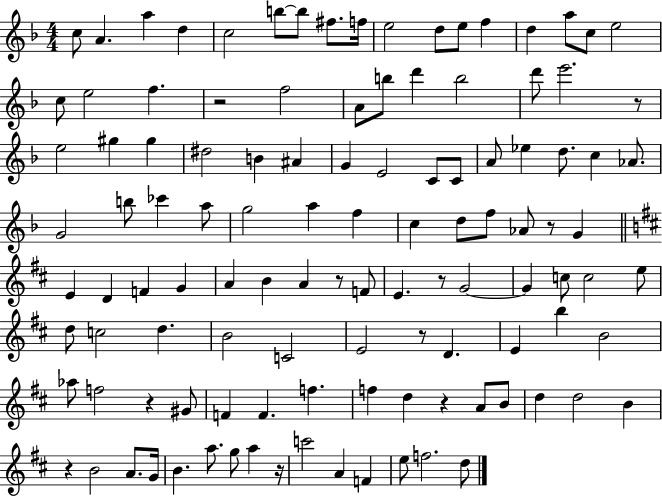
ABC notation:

X:1
T:
M:4/4
L:1/8
K:F
c A3 a2 d2 | c4 =b- =b ^f3/2 =f/2 | e4 d e f2 | d2 a c e4 |
c e4 f3 | z4 f4 | A =b d'2 =b4 | d' e'6 z |
e4 ^g2 ^g2 | ^d4 =B2 ^A2 | G2 E4 C C | A _e2 d3/2 c2 _A3/2 |
G4 =b _c'2 a | g4 a2 f2 | c2 d f _A z G2 ||
K:D
E2 D2 =F2 G2 | A2 B2 A2 z =F | E3 z G4- | G2 =c =c4 e |
d =c4 d3 | B4 =C4 | E4 z D3 | E2 b2 B4 |
_a =f4 z2 ^G | =F2 =F3 =f3 | =f2 d2 z2 A B | d2 d4 B2 |
z2 B4 A3/2 G/2 | B3 a3/2 g a2 z/2 | =c'4 A2 =F2 | e =f6 d |]